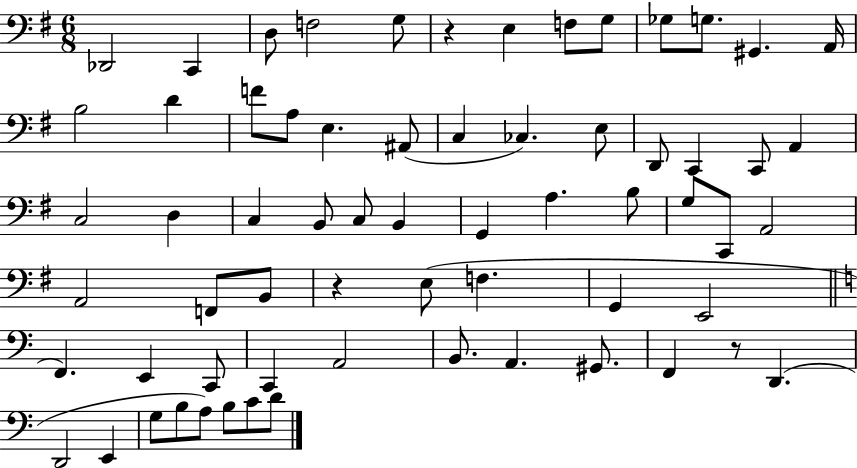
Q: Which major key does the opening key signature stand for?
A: G major